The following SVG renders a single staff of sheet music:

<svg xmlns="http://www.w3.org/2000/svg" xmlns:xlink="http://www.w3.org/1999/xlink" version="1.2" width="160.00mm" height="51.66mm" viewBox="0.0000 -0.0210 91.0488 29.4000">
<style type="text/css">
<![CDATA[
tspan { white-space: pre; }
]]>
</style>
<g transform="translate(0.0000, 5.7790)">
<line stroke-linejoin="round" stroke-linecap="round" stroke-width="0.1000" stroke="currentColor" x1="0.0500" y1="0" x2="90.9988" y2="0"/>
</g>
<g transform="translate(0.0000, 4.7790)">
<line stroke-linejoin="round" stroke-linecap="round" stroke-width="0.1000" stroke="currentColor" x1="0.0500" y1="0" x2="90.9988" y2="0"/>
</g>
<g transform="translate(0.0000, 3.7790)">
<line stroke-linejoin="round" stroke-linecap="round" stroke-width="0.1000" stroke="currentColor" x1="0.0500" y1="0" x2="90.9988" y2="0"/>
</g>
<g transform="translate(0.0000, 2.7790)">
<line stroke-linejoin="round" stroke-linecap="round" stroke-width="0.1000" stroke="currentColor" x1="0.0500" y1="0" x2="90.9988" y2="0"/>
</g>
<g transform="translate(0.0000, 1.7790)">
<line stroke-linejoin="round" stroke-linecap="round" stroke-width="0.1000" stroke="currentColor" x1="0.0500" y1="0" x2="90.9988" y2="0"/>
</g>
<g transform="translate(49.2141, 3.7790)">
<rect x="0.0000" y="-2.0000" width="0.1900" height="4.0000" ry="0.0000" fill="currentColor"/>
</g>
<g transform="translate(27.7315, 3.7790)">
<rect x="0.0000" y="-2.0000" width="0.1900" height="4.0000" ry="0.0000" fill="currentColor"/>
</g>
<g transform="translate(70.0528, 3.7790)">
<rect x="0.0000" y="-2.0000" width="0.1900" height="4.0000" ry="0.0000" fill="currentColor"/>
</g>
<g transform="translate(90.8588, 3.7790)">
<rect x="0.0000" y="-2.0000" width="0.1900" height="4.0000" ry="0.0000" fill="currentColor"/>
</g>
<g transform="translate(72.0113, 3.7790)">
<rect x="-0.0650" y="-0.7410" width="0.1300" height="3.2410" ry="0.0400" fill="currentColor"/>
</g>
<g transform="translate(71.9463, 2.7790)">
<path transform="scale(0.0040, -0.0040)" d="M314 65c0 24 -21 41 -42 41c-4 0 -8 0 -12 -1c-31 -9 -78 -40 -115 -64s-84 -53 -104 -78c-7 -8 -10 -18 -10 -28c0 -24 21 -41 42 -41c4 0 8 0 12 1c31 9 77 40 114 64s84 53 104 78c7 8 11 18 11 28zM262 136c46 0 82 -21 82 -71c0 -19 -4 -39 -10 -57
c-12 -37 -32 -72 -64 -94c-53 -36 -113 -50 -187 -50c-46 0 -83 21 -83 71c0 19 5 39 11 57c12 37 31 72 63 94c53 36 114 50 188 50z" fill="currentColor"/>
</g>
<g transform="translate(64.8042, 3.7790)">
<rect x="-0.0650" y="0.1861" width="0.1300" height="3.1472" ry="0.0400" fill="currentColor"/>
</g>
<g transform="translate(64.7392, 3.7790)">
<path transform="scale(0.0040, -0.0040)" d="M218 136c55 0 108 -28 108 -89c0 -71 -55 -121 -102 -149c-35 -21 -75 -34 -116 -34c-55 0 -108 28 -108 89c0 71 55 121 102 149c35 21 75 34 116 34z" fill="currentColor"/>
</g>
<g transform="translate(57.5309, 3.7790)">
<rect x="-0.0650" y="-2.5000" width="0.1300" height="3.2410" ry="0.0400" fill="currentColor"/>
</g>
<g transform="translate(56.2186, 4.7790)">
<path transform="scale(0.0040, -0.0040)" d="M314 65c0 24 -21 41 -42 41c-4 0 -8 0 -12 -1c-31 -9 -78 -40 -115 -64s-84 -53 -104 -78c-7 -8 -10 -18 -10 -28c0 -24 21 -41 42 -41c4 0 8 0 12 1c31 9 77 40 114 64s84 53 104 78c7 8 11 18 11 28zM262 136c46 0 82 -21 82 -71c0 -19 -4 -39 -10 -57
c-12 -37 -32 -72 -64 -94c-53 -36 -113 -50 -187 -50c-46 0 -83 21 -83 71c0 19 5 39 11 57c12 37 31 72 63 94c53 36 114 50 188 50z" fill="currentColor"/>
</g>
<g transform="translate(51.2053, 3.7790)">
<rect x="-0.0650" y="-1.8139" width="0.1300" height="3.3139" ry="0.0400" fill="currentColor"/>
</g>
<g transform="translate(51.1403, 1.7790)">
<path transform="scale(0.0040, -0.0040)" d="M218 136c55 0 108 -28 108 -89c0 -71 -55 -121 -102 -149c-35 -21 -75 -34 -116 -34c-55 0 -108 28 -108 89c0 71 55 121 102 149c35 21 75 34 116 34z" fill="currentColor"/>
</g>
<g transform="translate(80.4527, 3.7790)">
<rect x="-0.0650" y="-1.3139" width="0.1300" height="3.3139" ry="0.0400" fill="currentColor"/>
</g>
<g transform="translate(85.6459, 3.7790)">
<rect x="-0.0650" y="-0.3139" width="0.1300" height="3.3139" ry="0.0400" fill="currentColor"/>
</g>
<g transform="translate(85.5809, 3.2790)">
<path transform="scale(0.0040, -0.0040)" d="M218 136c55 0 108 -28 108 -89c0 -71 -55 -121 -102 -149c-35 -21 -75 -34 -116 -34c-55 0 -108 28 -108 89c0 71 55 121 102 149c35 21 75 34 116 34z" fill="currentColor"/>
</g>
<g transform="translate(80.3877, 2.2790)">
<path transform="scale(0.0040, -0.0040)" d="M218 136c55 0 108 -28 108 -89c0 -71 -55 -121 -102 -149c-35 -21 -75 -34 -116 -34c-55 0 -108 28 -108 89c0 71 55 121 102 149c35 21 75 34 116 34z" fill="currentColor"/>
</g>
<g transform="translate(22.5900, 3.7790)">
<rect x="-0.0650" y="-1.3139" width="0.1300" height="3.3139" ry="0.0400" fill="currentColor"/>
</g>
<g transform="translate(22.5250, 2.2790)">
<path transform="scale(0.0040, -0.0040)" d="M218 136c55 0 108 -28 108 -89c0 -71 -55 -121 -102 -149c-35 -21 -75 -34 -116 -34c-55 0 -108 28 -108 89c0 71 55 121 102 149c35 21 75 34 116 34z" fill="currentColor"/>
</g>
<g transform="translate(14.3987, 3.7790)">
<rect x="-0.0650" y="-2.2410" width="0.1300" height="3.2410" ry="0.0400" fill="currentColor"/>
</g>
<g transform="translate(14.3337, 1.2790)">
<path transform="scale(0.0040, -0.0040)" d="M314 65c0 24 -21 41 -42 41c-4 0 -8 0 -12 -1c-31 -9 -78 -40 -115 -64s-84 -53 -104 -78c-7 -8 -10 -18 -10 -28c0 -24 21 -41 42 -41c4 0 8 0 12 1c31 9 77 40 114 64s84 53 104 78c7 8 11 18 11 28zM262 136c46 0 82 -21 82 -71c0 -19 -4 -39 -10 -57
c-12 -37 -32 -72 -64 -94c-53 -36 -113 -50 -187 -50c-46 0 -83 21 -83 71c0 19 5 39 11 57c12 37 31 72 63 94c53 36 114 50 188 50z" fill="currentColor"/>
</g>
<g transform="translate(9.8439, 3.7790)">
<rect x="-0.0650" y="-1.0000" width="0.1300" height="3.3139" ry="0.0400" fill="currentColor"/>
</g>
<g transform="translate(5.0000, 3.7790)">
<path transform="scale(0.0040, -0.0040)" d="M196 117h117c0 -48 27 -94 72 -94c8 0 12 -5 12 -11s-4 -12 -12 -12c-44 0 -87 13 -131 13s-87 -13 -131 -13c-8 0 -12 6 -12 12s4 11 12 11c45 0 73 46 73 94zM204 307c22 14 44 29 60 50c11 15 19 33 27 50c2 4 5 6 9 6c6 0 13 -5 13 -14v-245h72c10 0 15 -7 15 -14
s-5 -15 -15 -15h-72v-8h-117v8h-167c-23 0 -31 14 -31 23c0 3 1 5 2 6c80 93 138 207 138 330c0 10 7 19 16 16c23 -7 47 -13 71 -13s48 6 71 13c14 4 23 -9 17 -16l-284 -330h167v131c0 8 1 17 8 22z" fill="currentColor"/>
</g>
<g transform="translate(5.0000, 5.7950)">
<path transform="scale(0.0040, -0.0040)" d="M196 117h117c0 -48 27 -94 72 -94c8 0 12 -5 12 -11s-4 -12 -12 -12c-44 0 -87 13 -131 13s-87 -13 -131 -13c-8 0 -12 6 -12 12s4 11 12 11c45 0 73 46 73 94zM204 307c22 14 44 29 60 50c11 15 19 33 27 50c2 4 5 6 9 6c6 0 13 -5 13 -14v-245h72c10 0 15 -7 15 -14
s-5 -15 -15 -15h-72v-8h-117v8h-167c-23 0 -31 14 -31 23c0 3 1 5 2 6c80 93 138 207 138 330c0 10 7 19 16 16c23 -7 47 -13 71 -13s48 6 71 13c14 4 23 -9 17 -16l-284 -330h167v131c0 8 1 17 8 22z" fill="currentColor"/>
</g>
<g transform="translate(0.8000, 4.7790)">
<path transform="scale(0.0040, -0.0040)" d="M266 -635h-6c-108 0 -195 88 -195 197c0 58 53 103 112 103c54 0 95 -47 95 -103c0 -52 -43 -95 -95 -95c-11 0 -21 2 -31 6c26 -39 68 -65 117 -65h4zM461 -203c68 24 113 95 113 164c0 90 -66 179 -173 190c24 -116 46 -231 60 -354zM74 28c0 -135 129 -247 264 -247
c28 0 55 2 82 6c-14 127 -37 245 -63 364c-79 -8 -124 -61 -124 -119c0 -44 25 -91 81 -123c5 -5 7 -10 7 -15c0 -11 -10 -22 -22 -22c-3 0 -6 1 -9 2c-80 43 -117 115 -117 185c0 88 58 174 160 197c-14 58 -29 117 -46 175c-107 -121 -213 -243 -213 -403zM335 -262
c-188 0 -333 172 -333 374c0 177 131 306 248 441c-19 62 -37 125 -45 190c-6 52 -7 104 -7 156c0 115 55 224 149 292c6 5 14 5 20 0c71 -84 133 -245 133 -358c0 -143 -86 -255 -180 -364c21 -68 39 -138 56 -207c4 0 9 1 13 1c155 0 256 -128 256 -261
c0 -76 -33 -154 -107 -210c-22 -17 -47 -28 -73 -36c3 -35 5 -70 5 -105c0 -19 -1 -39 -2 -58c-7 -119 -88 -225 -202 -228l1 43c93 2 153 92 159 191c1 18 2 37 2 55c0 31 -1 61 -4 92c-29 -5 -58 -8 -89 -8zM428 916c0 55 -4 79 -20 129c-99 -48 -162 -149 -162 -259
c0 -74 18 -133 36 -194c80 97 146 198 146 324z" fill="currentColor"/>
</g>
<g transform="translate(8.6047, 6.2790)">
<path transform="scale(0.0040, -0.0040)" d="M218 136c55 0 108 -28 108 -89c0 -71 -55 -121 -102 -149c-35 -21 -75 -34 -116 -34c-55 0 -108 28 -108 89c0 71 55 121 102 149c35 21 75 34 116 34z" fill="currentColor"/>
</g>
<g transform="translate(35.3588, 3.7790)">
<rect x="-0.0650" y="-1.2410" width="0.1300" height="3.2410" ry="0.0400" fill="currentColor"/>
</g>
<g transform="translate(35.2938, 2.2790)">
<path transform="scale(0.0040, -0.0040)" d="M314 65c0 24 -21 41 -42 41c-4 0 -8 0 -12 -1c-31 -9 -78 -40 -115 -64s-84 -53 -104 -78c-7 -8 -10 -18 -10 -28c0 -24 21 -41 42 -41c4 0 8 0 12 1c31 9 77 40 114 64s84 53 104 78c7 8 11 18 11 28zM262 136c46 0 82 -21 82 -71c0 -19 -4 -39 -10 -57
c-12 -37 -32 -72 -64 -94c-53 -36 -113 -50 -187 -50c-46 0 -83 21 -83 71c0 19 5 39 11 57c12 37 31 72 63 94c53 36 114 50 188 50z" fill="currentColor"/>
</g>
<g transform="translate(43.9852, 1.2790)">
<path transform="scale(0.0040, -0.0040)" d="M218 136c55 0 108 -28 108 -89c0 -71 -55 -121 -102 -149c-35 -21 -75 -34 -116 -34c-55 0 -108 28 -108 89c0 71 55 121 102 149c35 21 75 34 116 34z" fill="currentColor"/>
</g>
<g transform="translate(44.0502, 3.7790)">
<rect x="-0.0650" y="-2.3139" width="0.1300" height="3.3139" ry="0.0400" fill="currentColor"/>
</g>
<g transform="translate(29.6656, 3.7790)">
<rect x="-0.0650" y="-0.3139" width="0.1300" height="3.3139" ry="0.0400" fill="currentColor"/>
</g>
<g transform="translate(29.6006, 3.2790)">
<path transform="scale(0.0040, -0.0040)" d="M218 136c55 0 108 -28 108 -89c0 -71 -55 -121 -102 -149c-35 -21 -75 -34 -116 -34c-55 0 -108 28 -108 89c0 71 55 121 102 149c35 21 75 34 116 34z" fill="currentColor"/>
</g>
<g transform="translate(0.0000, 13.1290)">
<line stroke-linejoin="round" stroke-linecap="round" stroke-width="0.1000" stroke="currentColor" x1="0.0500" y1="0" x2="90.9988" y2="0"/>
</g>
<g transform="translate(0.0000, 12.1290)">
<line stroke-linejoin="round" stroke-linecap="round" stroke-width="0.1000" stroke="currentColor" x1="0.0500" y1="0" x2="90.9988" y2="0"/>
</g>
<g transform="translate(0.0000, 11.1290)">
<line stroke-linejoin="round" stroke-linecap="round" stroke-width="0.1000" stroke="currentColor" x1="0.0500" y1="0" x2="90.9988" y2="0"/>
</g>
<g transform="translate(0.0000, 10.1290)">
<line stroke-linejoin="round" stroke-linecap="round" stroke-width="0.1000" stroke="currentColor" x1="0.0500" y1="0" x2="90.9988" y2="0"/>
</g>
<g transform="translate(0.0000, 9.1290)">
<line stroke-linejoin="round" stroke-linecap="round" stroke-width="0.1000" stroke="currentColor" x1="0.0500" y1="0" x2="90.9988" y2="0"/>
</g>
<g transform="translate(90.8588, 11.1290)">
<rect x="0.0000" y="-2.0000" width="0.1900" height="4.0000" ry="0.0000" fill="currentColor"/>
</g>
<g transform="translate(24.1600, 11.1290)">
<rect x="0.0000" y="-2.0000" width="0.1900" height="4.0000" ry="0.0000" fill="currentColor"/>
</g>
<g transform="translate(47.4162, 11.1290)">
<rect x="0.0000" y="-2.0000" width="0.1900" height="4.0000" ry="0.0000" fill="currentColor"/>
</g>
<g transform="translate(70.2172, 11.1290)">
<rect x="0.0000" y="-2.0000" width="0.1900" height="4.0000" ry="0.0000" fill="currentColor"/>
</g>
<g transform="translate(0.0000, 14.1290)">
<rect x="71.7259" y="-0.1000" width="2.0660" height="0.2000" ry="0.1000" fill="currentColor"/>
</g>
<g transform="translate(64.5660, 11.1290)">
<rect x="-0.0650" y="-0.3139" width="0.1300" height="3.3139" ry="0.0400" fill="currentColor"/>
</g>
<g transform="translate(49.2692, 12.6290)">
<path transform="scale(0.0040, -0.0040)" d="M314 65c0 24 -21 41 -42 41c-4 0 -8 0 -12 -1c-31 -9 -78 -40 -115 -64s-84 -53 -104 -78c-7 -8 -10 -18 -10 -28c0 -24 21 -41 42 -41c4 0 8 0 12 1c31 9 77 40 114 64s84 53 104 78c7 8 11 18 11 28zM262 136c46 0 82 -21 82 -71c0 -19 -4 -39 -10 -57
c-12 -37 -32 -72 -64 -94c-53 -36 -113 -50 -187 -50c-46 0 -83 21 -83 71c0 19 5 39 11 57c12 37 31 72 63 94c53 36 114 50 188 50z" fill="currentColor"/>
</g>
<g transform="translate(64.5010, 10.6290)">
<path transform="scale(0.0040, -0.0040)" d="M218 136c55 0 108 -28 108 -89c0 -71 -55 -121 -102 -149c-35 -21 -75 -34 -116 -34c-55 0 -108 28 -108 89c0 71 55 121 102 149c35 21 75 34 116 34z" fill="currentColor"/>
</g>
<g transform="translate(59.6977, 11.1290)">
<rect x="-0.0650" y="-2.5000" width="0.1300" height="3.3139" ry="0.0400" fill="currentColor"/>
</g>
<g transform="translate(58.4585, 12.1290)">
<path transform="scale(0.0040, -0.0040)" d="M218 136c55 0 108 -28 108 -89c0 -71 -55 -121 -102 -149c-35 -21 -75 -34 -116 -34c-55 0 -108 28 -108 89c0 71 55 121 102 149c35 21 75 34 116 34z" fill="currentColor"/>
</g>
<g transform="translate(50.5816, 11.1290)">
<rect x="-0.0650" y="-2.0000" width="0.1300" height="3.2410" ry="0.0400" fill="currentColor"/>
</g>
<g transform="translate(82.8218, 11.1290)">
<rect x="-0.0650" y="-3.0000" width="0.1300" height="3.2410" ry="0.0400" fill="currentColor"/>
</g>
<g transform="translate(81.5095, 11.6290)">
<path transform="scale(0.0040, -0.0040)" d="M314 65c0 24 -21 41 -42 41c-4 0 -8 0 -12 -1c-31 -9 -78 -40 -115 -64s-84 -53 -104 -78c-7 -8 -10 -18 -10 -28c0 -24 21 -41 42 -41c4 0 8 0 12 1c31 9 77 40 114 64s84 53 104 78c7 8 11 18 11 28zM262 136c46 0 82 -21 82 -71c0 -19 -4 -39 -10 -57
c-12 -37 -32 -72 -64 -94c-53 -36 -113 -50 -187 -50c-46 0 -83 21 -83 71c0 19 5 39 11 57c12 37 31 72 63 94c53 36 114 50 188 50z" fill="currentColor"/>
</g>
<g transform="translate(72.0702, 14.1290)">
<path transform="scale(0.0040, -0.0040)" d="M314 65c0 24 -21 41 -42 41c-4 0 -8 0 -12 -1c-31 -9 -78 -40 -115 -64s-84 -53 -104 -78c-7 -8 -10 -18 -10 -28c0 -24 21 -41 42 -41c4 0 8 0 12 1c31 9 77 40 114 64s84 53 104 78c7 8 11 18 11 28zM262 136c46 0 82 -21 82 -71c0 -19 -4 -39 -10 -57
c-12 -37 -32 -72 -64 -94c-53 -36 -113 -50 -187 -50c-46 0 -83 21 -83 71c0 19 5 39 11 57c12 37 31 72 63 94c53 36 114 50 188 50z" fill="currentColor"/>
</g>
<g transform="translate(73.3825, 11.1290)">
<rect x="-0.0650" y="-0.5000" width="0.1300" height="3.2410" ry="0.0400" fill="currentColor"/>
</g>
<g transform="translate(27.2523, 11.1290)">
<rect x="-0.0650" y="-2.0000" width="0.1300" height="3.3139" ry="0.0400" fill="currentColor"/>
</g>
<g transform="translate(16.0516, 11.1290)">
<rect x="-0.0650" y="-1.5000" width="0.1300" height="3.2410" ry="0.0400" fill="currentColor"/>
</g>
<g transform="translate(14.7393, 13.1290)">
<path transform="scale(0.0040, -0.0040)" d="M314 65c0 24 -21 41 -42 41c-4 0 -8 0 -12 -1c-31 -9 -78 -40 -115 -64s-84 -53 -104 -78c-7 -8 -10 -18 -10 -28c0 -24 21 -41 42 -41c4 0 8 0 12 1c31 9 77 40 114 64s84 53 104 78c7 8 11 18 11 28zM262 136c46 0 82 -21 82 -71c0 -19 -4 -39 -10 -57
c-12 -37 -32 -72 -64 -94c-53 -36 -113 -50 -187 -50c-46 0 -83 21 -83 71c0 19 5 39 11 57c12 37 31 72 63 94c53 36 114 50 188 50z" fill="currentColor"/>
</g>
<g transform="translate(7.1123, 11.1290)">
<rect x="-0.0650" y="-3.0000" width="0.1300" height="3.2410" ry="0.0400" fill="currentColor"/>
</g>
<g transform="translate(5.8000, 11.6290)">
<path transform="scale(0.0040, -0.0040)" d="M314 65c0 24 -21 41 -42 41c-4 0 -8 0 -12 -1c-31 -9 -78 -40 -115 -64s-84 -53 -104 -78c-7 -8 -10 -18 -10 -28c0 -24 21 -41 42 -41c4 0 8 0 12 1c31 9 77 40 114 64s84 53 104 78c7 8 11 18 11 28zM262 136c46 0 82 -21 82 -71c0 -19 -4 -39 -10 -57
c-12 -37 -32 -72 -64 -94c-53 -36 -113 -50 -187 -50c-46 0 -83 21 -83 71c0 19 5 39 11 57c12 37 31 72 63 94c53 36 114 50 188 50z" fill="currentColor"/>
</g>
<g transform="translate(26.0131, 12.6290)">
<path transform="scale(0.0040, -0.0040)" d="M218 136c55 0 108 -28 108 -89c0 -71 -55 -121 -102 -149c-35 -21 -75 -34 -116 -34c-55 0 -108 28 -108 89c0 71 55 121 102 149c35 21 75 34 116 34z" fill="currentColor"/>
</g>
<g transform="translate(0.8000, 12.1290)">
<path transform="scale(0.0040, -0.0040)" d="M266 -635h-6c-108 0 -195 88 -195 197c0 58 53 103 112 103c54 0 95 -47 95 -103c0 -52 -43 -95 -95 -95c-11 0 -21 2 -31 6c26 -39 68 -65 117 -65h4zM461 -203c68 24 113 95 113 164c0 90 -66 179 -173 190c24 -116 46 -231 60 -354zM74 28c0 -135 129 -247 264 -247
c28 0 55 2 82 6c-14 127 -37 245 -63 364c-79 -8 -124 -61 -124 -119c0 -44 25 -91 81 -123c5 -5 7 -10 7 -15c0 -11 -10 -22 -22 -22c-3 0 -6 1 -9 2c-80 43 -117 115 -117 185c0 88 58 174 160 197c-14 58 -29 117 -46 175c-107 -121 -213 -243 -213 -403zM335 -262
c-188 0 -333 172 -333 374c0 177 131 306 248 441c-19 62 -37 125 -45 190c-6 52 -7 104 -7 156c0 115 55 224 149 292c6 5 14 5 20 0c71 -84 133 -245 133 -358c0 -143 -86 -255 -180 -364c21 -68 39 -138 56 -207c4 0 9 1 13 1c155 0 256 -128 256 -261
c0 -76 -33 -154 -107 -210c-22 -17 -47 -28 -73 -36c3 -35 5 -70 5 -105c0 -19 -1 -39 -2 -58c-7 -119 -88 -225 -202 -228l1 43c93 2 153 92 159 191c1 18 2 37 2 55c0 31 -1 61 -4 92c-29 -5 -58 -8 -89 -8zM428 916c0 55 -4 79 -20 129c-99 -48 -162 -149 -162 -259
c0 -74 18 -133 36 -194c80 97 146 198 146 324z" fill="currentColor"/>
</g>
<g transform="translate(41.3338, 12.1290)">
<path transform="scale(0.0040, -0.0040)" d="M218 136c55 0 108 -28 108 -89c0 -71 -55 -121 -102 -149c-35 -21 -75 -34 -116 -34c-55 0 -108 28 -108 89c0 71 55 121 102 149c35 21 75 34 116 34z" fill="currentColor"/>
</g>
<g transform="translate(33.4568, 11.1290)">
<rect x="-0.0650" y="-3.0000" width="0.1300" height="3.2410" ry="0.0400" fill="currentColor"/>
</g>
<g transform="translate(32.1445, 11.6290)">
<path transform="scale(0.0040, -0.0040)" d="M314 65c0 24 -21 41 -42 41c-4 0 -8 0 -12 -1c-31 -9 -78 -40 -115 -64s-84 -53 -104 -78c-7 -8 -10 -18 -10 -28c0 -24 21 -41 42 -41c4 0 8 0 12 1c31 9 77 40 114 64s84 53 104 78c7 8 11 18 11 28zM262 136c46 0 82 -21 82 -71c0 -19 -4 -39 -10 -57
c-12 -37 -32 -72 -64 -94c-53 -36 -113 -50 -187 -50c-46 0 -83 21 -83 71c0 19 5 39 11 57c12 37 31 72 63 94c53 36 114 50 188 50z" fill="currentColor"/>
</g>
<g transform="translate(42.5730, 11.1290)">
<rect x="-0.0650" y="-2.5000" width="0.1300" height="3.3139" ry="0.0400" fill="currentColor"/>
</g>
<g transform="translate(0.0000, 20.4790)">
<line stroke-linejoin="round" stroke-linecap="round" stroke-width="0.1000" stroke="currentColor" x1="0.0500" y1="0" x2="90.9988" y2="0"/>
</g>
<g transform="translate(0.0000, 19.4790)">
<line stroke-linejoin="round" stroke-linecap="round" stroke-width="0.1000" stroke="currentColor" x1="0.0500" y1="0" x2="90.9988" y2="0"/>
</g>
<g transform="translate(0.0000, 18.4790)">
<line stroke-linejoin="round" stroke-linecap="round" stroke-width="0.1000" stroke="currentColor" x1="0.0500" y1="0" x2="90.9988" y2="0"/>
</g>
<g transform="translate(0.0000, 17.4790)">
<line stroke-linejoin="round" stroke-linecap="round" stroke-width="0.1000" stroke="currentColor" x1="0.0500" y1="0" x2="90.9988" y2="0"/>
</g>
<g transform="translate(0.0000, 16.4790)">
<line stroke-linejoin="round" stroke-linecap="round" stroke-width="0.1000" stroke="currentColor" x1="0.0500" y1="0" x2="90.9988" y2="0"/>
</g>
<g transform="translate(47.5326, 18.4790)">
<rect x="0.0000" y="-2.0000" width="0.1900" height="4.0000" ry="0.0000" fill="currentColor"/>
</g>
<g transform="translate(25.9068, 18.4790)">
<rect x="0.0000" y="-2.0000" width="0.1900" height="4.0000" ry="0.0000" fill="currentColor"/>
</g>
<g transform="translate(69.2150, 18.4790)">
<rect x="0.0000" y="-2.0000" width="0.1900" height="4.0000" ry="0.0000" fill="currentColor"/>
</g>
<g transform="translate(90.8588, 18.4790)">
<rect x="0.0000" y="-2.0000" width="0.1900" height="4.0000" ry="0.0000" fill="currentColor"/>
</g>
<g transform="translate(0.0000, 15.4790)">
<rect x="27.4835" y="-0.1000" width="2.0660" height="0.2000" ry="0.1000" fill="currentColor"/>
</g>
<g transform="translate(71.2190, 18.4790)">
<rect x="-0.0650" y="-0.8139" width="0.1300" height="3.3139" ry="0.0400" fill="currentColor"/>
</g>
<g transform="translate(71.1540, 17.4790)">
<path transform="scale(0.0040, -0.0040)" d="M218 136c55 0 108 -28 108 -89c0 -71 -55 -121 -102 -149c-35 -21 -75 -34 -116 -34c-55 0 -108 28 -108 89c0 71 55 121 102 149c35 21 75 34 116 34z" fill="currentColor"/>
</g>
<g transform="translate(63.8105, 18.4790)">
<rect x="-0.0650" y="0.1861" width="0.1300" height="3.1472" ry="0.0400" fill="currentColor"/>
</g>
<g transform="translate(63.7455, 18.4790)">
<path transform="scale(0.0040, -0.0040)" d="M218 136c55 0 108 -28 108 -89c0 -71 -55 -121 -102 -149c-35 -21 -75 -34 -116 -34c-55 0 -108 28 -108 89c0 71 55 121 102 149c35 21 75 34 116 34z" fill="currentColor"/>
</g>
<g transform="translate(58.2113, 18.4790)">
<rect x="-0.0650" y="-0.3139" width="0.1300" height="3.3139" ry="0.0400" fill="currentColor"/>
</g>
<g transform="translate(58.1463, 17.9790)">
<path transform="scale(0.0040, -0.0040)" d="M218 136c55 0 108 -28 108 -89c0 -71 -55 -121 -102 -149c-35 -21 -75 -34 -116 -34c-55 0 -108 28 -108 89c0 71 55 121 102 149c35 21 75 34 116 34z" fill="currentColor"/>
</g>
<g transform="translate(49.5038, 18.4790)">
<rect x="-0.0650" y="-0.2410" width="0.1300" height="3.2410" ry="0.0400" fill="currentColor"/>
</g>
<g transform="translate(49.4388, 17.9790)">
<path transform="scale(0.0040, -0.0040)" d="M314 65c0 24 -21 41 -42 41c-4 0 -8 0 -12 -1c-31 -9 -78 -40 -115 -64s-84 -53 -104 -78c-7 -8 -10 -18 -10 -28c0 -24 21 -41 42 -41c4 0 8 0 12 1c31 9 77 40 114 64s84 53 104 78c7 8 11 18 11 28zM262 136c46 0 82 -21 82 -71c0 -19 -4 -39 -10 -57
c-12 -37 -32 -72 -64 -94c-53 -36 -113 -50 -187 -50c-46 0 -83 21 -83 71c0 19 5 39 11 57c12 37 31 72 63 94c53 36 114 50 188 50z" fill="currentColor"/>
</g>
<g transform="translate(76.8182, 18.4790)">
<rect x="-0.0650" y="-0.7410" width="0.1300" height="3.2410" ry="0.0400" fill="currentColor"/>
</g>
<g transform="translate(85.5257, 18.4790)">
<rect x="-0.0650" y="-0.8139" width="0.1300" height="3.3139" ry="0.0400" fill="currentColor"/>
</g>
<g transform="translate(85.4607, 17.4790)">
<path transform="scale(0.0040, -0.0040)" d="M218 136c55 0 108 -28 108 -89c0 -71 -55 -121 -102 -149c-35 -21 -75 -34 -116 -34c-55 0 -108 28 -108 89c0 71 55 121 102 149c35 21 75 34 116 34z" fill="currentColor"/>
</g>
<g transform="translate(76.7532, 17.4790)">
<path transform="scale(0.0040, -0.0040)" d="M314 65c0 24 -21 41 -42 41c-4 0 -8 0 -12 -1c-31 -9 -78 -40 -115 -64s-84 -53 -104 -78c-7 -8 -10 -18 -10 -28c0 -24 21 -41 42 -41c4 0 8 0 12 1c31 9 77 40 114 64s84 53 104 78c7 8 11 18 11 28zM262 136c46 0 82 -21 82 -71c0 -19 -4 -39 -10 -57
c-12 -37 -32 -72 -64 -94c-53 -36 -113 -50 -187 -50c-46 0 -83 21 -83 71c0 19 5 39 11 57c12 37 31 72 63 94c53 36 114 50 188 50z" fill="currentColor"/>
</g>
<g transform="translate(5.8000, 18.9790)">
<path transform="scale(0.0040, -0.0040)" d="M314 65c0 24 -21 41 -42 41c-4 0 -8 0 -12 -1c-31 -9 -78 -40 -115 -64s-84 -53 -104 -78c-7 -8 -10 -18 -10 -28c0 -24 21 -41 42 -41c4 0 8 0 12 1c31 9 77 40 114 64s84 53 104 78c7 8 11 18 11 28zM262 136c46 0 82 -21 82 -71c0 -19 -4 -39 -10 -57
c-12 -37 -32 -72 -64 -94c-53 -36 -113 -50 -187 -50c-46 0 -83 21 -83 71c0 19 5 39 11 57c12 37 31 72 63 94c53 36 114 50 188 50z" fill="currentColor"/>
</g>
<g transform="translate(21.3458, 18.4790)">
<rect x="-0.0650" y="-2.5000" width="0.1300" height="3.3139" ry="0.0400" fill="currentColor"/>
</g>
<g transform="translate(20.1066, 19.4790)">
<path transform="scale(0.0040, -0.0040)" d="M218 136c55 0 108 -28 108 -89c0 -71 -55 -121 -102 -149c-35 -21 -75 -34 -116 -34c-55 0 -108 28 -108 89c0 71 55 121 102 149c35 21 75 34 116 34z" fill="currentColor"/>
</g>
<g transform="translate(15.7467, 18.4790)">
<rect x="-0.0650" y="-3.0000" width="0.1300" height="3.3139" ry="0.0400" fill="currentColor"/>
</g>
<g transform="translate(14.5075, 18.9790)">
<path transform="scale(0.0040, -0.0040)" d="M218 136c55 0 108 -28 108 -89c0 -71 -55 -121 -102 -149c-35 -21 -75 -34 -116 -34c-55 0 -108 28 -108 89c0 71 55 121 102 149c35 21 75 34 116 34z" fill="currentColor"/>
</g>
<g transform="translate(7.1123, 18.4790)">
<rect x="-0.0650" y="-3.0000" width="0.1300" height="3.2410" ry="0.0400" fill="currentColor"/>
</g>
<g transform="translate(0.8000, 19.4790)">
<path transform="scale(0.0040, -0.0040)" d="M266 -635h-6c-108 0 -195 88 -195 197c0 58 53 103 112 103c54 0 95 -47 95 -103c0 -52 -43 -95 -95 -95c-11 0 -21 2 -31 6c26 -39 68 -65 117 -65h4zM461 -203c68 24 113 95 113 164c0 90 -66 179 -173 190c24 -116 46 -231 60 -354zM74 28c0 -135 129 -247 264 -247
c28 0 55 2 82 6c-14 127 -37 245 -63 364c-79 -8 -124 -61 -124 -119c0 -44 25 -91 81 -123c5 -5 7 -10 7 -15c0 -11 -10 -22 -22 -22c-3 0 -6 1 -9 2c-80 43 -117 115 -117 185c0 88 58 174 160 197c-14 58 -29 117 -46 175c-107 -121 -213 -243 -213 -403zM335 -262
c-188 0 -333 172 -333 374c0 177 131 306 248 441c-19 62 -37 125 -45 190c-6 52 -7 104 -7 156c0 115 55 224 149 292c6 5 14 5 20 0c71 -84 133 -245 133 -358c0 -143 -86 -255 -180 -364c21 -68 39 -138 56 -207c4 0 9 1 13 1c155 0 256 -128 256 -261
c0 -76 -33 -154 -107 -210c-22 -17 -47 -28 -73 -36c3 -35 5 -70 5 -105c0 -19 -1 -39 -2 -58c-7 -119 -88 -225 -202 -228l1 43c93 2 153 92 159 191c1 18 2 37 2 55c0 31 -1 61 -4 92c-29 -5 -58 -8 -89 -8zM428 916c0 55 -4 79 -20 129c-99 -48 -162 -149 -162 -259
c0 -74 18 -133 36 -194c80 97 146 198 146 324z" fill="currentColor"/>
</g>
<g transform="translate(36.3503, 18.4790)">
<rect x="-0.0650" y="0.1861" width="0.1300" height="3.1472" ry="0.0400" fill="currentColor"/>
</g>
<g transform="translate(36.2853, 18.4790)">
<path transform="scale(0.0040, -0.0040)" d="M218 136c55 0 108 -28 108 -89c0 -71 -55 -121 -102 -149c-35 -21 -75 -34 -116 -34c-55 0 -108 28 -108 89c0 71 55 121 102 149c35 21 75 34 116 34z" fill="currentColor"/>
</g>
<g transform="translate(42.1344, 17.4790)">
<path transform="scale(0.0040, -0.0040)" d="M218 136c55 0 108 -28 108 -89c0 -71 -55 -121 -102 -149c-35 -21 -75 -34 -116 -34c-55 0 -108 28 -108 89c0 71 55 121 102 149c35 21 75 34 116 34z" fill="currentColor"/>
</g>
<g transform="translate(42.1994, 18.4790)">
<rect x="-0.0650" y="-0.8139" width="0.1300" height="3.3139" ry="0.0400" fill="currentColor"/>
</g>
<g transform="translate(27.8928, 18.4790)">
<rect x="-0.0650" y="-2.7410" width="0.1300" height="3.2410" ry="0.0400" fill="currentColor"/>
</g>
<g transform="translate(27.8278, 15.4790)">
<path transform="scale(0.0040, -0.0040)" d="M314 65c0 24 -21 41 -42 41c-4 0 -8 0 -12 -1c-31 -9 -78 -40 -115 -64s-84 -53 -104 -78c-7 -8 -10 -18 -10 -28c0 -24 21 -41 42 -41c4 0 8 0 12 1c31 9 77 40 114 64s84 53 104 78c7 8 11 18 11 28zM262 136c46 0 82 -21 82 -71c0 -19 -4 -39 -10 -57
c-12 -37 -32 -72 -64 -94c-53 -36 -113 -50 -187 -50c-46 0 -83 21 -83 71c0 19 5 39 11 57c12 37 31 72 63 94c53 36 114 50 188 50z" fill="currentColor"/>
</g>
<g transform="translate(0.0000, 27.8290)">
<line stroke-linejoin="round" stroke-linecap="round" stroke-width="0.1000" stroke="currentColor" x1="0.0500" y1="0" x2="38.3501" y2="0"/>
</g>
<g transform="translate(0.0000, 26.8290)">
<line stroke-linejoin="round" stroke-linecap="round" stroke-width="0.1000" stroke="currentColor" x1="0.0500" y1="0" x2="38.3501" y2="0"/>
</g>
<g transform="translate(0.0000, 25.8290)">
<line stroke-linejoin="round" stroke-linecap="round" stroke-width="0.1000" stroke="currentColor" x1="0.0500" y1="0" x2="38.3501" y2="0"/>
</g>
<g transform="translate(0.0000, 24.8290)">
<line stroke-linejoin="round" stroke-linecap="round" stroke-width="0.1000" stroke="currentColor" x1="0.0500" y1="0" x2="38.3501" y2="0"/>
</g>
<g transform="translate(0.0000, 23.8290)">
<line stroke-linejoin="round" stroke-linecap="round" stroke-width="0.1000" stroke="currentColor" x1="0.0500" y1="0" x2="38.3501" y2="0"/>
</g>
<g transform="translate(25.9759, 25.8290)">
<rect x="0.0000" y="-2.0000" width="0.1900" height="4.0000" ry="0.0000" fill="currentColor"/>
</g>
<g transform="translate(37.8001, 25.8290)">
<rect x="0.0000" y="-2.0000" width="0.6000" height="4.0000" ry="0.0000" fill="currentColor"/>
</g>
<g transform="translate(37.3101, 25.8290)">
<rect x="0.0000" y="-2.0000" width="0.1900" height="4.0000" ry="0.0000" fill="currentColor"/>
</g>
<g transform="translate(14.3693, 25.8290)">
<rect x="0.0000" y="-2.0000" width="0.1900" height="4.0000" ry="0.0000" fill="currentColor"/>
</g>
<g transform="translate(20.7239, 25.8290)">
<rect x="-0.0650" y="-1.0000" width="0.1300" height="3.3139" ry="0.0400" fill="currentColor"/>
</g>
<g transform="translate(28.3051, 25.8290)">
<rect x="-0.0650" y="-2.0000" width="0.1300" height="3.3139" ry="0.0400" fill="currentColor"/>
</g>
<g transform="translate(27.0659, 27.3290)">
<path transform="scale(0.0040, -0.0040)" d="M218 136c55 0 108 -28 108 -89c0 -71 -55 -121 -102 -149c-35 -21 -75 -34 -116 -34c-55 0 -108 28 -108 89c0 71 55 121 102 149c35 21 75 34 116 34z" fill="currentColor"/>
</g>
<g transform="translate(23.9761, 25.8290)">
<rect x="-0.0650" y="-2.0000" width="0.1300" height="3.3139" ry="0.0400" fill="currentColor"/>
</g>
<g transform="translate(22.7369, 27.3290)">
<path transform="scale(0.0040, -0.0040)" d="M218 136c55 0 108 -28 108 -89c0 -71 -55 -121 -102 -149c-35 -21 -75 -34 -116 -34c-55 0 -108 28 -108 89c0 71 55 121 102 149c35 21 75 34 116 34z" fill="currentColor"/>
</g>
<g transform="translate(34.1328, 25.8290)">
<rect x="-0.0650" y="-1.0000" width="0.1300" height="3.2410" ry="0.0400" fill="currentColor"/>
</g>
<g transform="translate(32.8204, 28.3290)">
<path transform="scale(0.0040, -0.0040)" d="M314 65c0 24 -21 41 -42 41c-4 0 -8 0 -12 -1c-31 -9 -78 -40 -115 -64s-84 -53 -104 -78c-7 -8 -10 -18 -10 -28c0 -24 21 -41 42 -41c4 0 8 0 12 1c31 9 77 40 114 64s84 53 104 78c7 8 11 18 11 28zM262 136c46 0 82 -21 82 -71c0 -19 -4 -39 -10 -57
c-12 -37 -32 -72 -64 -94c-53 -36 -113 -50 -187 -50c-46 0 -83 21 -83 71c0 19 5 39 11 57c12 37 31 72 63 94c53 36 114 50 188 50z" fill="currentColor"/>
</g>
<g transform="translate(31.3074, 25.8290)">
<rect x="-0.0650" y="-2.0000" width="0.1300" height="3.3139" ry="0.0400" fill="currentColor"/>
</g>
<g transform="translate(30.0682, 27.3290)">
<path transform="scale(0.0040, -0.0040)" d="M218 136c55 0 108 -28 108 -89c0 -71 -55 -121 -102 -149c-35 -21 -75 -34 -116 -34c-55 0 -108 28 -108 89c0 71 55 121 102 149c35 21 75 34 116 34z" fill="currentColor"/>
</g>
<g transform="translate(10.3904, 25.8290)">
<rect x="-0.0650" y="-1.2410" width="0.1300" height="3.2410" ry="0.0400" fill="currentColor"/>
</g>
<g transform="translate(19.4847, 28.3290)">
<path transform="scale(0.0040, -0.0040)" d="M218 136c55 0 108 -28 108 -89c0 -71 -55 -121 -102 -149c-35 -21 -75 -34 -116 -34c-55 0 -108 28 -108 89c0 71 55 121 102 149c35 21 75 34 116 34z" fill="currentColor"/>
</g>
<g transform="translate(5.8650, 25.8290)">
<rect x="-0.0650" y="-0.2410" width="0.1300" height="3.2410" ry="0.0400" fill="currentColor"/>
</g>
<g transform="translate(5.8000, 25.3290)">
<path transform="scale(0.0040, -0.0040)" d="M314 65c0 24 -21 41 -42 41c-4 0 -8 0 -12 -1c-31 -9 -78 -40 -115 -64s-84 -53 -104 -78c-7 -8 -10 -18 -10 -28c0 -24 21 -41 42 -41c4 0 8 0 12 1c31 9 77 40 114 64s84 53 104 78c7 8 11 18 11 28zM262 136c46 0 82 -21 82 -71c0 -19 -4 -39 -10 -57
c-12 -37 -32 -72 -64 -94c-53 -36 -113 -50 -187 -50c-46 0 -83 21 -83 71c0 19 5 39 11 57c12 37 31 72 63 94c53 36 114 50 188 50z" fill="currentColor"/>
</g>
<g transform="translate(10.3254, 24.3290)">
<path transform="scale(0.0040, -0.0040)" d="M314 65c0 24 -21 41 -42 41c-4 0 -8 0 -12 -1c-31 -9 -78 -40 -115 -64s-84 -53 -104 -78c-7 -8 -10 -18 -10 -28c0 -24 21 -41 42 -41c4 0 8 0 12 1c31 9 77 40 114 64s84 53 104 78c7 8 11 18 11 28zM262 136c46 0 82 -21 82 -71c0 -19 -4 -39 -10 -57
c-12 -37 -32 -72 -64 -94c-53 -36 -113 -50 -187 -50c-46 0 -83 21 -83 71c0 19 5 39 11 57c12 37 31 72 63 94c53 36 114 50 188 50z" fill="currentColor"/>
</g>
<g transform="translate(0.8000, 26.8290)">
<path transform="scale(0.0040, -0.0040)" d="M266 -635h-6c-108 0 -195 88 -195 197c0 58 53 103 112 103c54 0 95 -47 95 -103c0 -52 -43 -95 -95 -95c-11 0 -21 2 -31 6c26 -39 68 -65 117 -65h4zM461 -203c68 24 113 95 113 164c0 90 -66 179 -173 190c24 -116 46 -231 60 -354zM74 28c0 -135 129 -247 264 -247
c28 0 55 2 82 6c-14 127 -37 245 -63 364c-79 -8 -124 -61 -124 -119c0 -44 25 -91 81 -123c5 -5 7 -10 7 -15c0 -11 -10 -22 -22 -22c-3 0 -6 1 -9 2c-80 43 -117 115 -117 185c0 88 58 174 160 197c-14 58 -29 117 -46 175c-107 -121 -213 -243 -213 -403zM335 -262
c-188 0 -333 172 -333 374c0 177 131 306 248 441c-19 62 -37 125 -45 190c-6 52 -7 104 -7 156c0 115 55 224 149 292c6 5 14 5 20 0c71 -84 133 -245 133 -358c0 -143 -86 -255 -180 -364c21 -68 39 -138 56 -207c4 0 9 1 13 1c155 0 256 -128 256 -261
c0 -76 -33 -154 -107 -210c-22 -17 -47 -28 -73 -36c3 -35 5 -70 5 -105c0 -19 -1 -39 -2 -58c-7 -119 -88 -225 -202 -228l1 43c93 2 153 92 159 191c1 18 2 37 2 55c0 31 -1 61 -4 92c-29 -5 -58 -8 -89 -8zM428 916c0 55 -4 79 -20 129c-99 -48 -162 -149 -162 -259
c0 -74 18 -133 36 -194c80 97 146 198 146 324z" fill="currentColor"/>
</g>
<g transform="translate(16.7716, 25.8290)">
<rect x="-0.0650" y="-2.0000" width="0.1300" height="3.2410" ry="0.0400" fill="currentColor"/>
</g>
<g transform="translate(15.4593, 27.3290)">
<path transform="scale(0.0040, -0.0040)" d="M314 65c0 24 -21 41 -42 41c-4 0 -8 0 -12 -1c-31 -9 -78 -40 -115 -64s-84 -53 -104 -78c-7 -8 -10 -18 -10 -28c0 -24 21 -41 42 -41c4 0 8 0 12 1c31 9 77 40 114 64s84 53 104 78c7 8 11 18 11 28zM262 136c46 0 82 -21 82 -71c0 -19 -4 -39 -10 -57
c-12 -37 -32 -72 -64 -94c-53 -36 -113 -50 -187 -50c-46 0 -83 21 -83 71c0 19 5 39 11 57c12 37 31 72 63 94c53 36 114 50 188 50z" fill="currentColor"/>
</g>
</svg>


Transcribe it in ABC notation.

X:1
T:
M:4/4
L:1/8
K:C
D2 g4 e2 | c2 e4 g2 | f2 G4 B2 | d4 e2 c2 |
A4 E4 | F2 A4 G2 | F4 G2 c2 | C4 A4 |
A4 A2 G2 | a4 B2 d2 | c4 c2 B2 | d2 d4 d2 |
c4 e4 | F4 D2 F2 | F2 F2 D4 |]